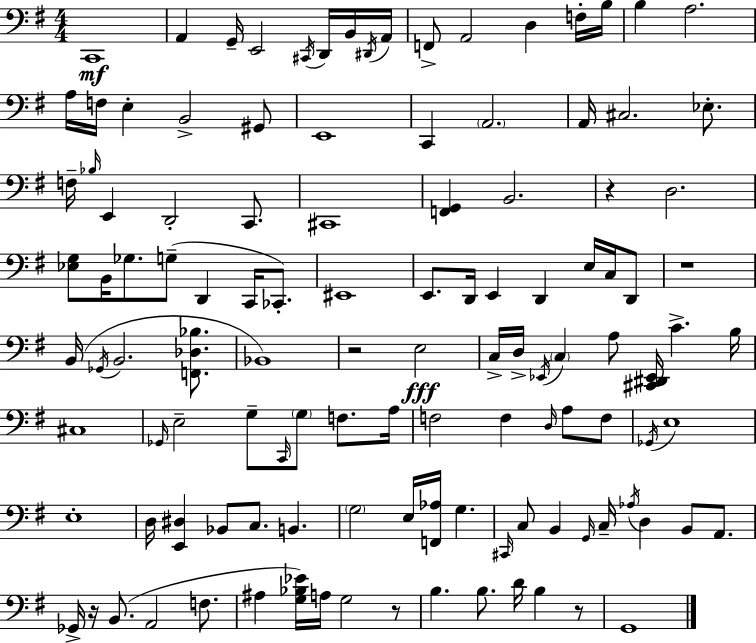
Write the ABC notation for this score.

X:1
T:
M:4/4
L:1/8
K:G clef=bass
!mf!C,,8 | A,,2 !tenuto!G,,/2 E,,4 {/^C,,/2} D,,/2 B,,/2 {/^D,,/2} A,,/2 | !accent!=F,, A,,4 D,2 .=F,/2 B,/2 | B,2 A,6 |
A,/2 =F,/2 .E,2 !accent!B,,4 ^G,, | E,,8 | C,,2 A,,6 | A,,/2 ^C,6 ._E,3/2 |
!tenuto!=F,/2 {_B,/2} E,,2 .D,,4 C,,3/2 | ^C,,8 | [=F,,G,,]2 B,,6 | z2 D,6 |
[_E,G,] B,,/2 _G,3/2 (!tenuto!=G, D,,2 C,,/2 ._C,,3/2) | ^E,,8 | E,,3/2 D,,/2 E,,2 D,,2 E,/2 C,/2 D,, | z8 |
(B,,/2 {/_G,,/2} B,,6 [=F,,_D,_B,]3/2 | _B,,8) | z4 !fff!E,4 | !accent!C,/2 !accent!D,/2 {/_E,,/2} C,2 A, [^C,,^D,,_E,,]/2 !accent!=C3 B,/2 |
^C,8 | {_G,,/2} !tenuto!E,4 !tenuto!=G, {C,,/2} =G, =F,3/2 A,/2 | =F,4 =F,2 {D,/2} A, =F, | {/_G,,/2} E,8 |
.E,8 | D,/2 [E,,^D,]2 _B,, C,3/2 =B,,3 | G,4 E,/2 [=F,,_A,]/2 G,3 | {^C,,/2} =C, B,,2 {G,,/2} !tenuto!=C,/2 {/_A,/2} D,2 B,, =A,,3/2 |
!accent!_G,,/2 z/2 (B,,3/2 A,,4 =F,3/2 | ^A,2 [G,_B,_E]/2) =A,/2 G,4 z | B,3 B,3/2 D/2 B,2 z | G,,8 |]